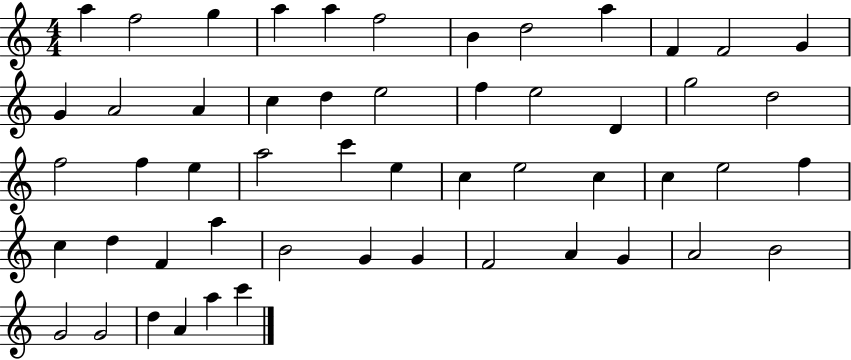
{
  \clef treble
  \numericTimeSignature
  \time 4/4
  \key c \major
  a''4 f''2 g''4 | a''4 a''4 f''2 | b'4 d''2 a''4 | f'4 f'2 g'4 | \break g'4 a'2 a'4 | c''4 d''4 e''2 | f''4 e''2 d'4 | g''2 d''2 | \break f''2 f''4 e''4 | a''2 c'''4 e''4 | c''4 e''2 c''4 | c''4 e''2 f''4 | \break c''4 d''4 f'4 a''4 | b'2 g'4 g'4 | f'2 a'4 g'4 | a'2 b'2 | \break g'2 g'2 | d''4 a'4 a''4 c'''4 | \bar "|."
}